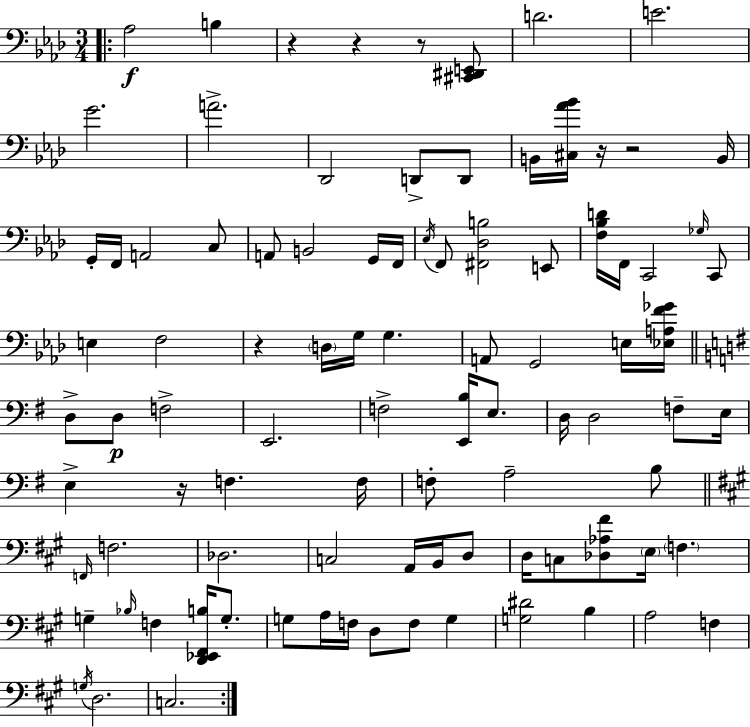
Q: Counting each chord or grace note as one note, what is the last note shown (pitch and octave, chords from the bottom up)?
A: C3